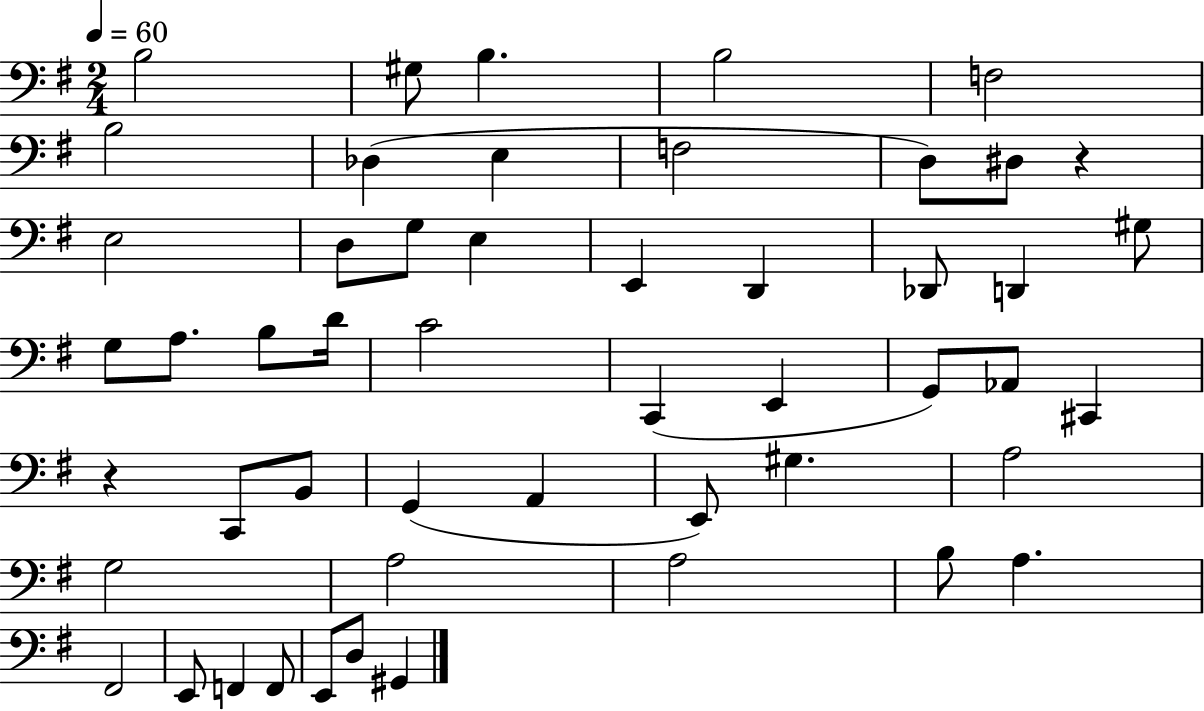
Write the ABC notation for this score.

X:1
T:
M:2/4
L:1/8
Q:1/4=60
K:G clef=bass
B,4 | ^G, B,3 | B,4 | =F,4 |
B,4 | (_D,2 E,2 | =F,4 | D,) ^D, z2 |
E,4 | D, G, E,2 | E,,2 D,,2 | _D,, =D,,2 ^G, |
G, A,3/2 B, D/2 | C4 | (C,,2 E,,2 | G,,) _A,, ^C,,2 |
z2 C,, B,, | (G,,2 A,,2 | E,,) ^G,3 | A,4 |
G,4 | A,4 | A,4 | B, A,3 |
F,,4 | E,, =F,,2 =F,, | E,, D, ^G,,2 |]